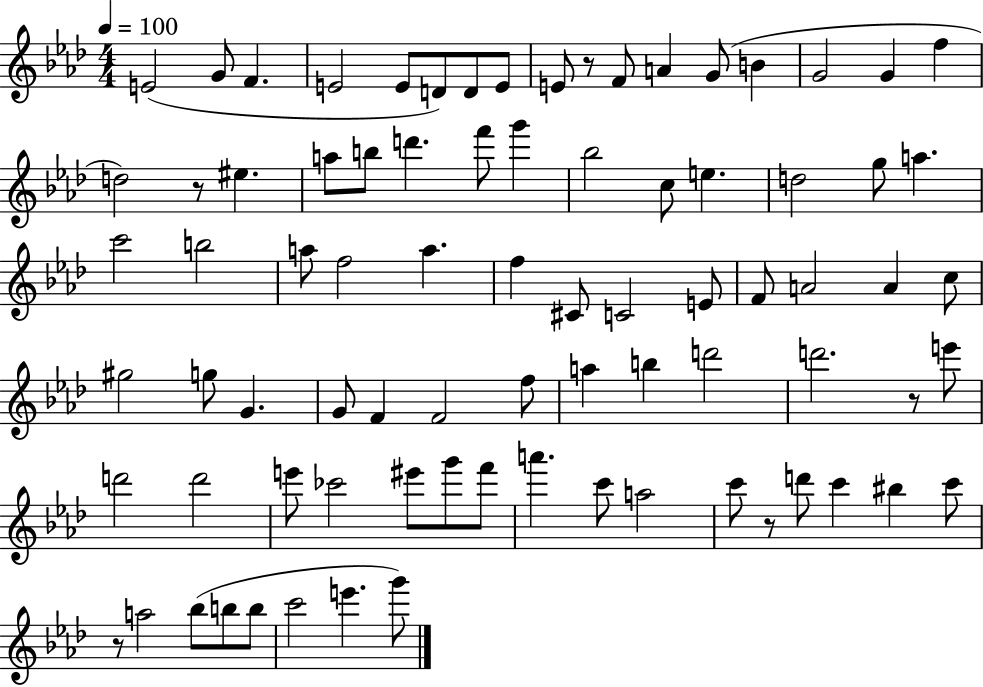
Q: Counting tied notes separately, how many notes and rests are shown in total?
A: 81